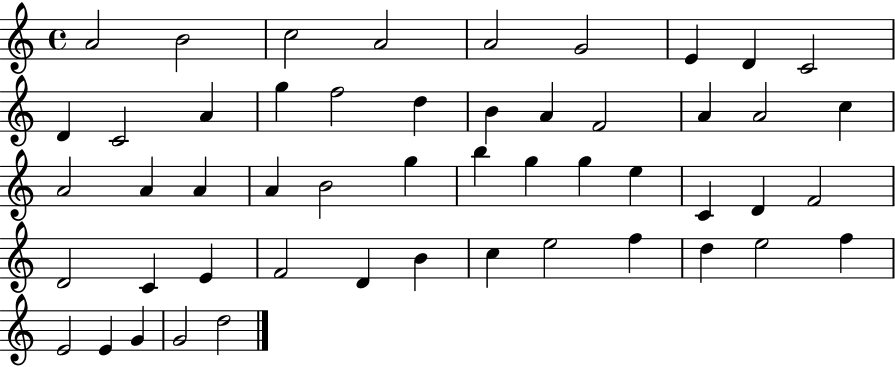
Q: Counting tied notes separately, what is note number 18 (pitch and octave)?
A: F4